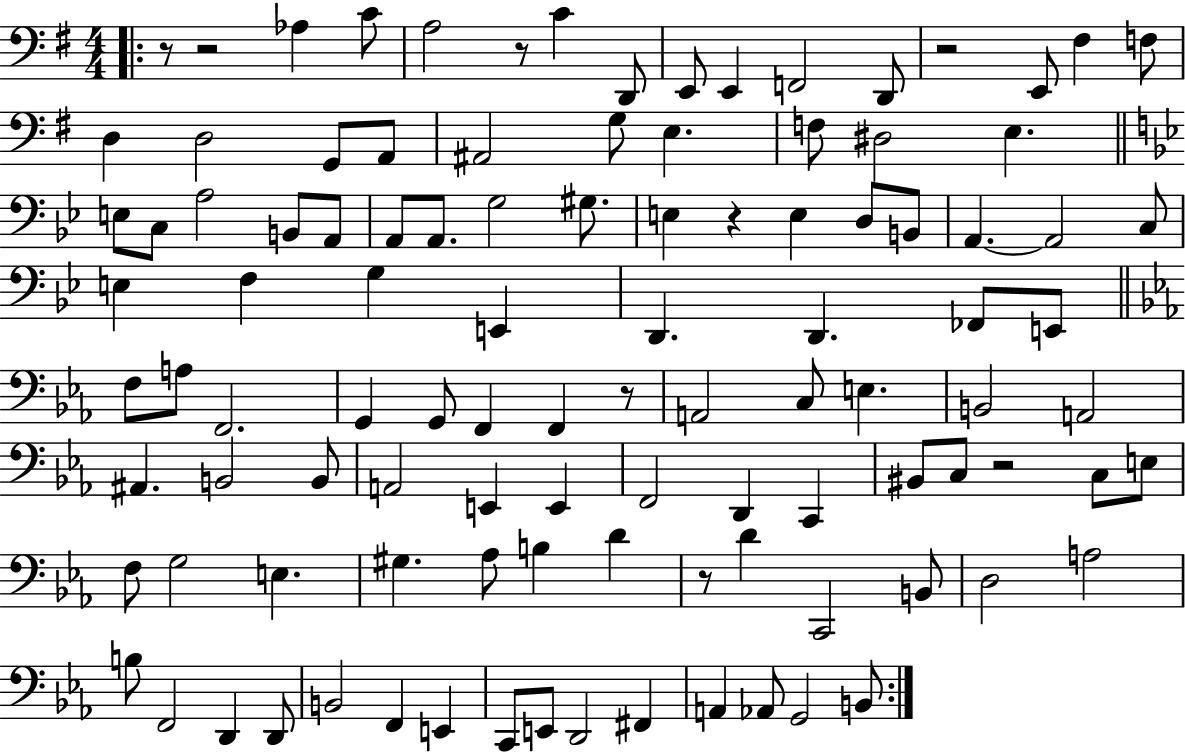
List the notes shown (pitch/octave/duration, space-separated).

R/e R/h Ab3/q C4/e A3/h R/e C4/q D2/e E2/e E2/q F2/h D2/e R/h E2/e F#3/q F3/e D3/q D3/h G2/e A2/e A#2/h G3/e E3/q. F3/e D#3/h E3/q. E3/e C3/e A3/h B2/e A2/e A2/e A2/e. G3/h G#3/e. E3/q R/q E3/q D3/e B2/e A2/q. A2/h C3/e E3/q F3/q G3/q E2/q D2/q. D2/q. Fb2/e E2/e F3/e A3/e F2/h. G2/q G2/e F2/q F2/q R/e A2/h C3/e E3/q. B2/h A2/h A#2/q. B2/h B2/e A2/h E2/q E2/q F2/h D2/q C2/q B#2/e C3/e R/h C3/e E3/e F3/e G3/h E3/q. G#3/q. Ab3/e B3/q D4/q R/e D4/q C2/h B2/e D3/h A3/h B3/e F2/h D2/q D2/e B2/h F2/q E2/q C2/e E2/e D2/h F#2/q A2/q Ab2/e G2/h B2/e